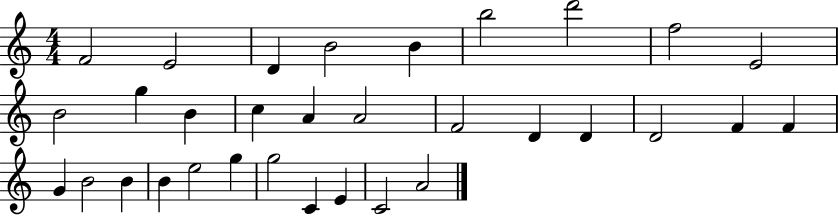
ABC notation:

X:1
T:
M:4/4
L:1/8
K:C
F4 E4 | D2 B4 B2 | b4 d'4 | f4 E4 |
B4 g2 B2 | c2 A2 A4 | F4 D2 D2 | D4 F2 F2 |
G2 B4 B2 | B2 e4 g2 | g4 C2 E2 | C4 A4 |]